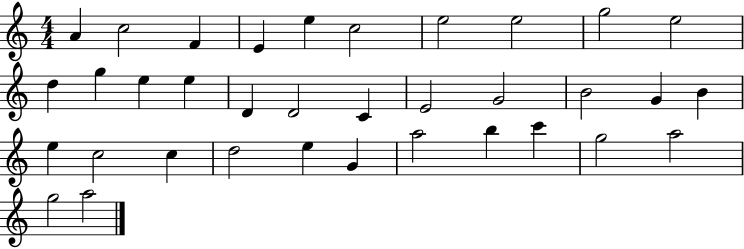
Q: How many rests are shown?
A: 0